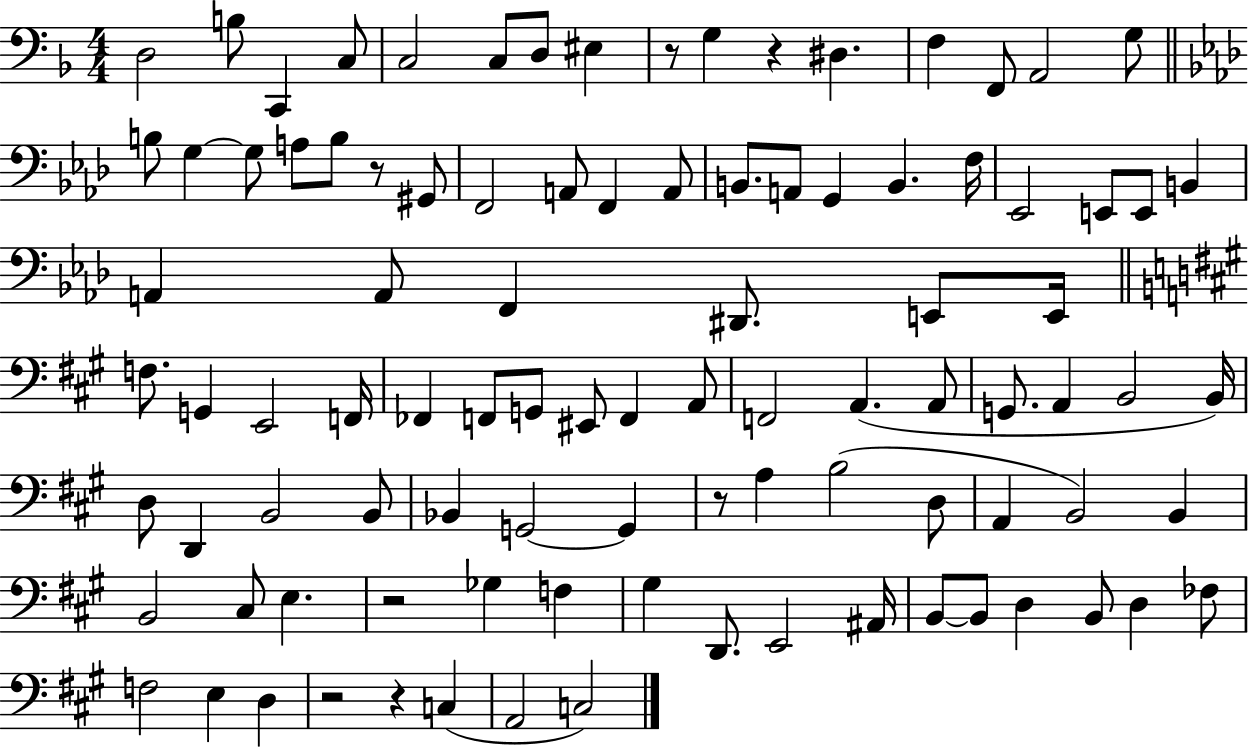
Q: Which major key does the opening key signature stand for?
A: F major